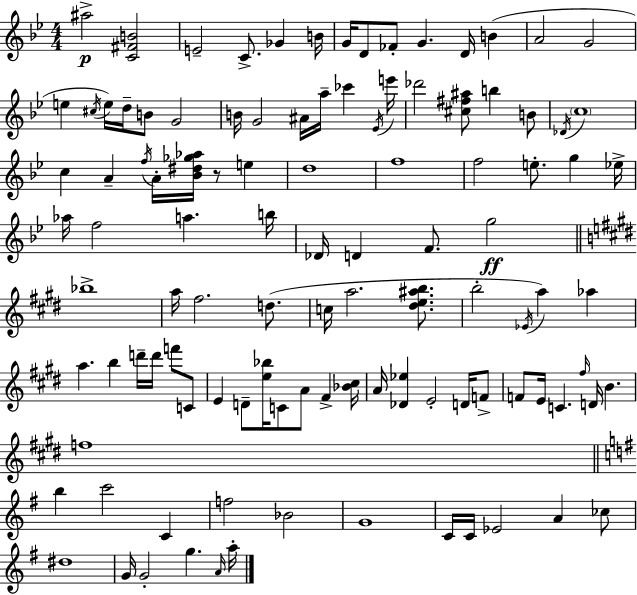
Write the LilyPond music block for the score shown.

{
  \clef treble
  \numericTimeSignature
  \time 4/4
  \key g \minor
  ais''2->\p <c' fis' b'>2 | e'2-- c'8.-> ges'4 b'16 | g'16 d'8 fes'8-. g'4. d'16 b'4( | a'2 g'2 | \break e''4 \acciaccatura { cis''16 } e''16) d''16-- b'8 g'2 | b'16 g'2 ais'16 a''16-- ces'''4 \acciaccatura { ees'16 } e'''16 | des'''2 <cis'' fis'' ais''>8 b''4 b'8 | \acciaccatura { des'16 } \parenthesize c''1 | \break c''4 a'4-- \acciaccatura { f''16 } a'16-. <bes' dis'' ges'' aes''>16 r8 e''4 | d''1 | f''1 | f''2 e''8.-. g''4 ees''16-> | \break aes''16 f''2 a''4. b''16 | des'16 d'4 f'8. g''2\ff | \bar "||" \break \key e \major bes''1-> | a''16 fis''2. d''8.( | c''16 a''2. <dis'' e'' ais'' b''>8. | b''2-. \acciaccatura { ees'16 }) a''4 aes''4 | \break a''4. b''4 d'''16-- d'''16 f'''8 c'8 | e'4 d'8-- <e'' bes''>16 c'8 a'8 fis'4-> <bes' cis''>16 | a'16 <des' ees''>4 e'2-. d'16 f'8-> | f'8 e'16 c'4. \grace { fis''16 } d'16 b'4. | \break f''1 | \bar "||" \break \key e \minor b''4 c'''2 c'4 | f''2 bes'2 | g'1 | c'16 c'16 ees'2 a'4 ces''8 | \break dis''1 | g'16 g'2-. g''4. \grace { a'16 } a''16-. | \bar "|."
}